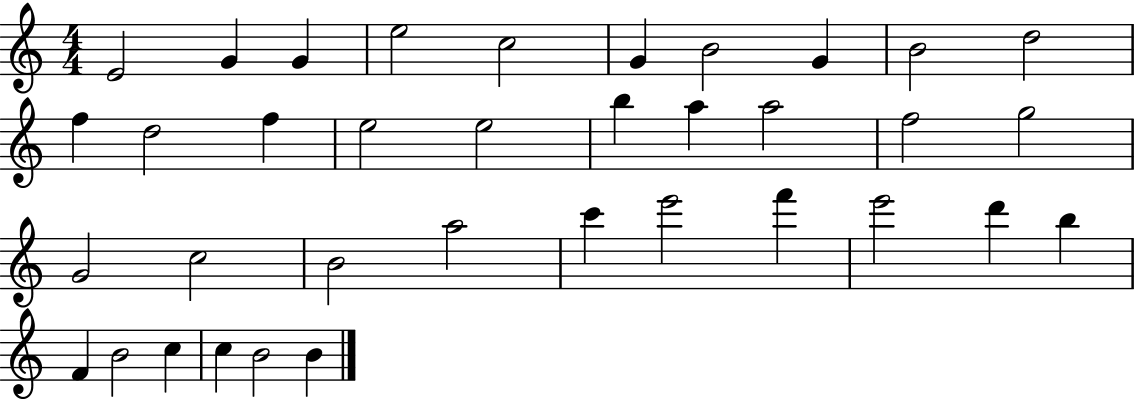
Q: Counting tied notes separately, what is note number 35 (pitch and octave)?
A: B4